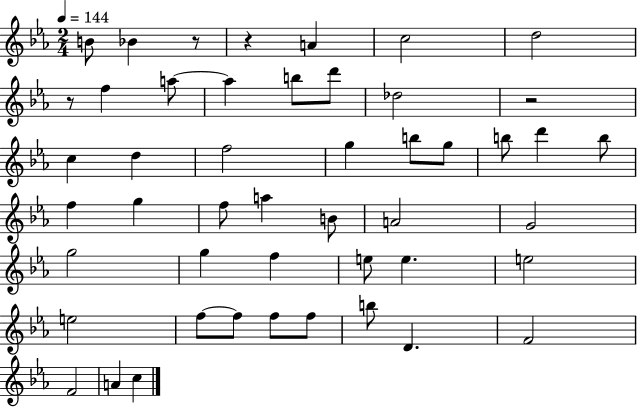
{
  \clef treble
  \numericTimeSignature
  \time 2/4
  \key ees \major
  \tempo 4 = 144
  b'8 bes'4 r8 | r4 a'4 | c''2 | d''2 | \break r8 f''4 a''8~ | a''4 b''8 d'''8 | des''2 | r2 | \break c''4 d''4 | f''2 | g''4 b''8 g''8 | b''8 d'''4 b''8 | \break f''4 g''4 | f''8 a''4 b'8 | a'2 | g'2 | \break g''2 | g''4 f''4 | e''8 e''4. | e''2 | \break e''2 | f''8~ f''8 f''8 f''8 | b''8 d'4. | f'2 | \break f'2 | a'4 c''4 | \bar "|."
}